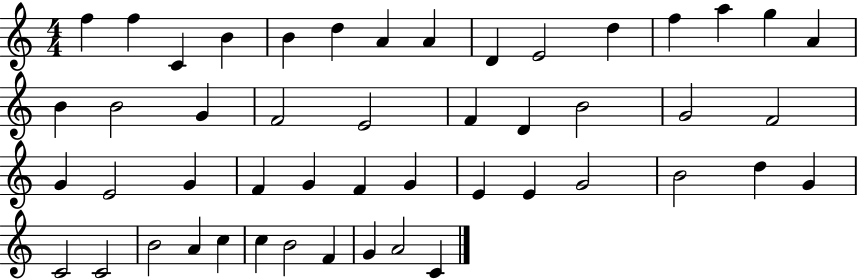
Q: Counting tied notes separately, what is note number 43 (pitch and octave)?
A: C5